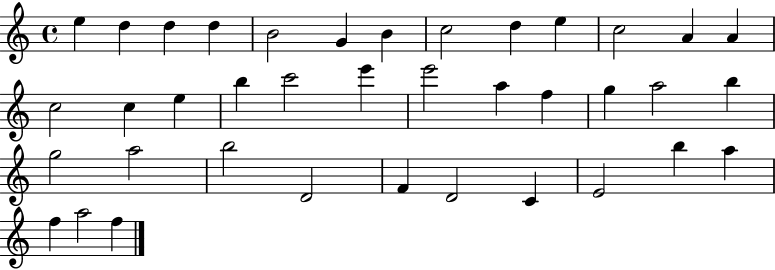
E5/q D5/q D5/q D5/q B4/h G4/q B4/q C5/h D5/q E5/q C5/h A4/q A4/q C5/h C5/q E5/q B5/q C6/h E6/q E6/h A5/q F5/q G5/q A5/h B5/q G5/h A5/h B5/h D4/h F4/q D4/h C4/q E4/h B5/q A5/q F5/q A5/h F5/q